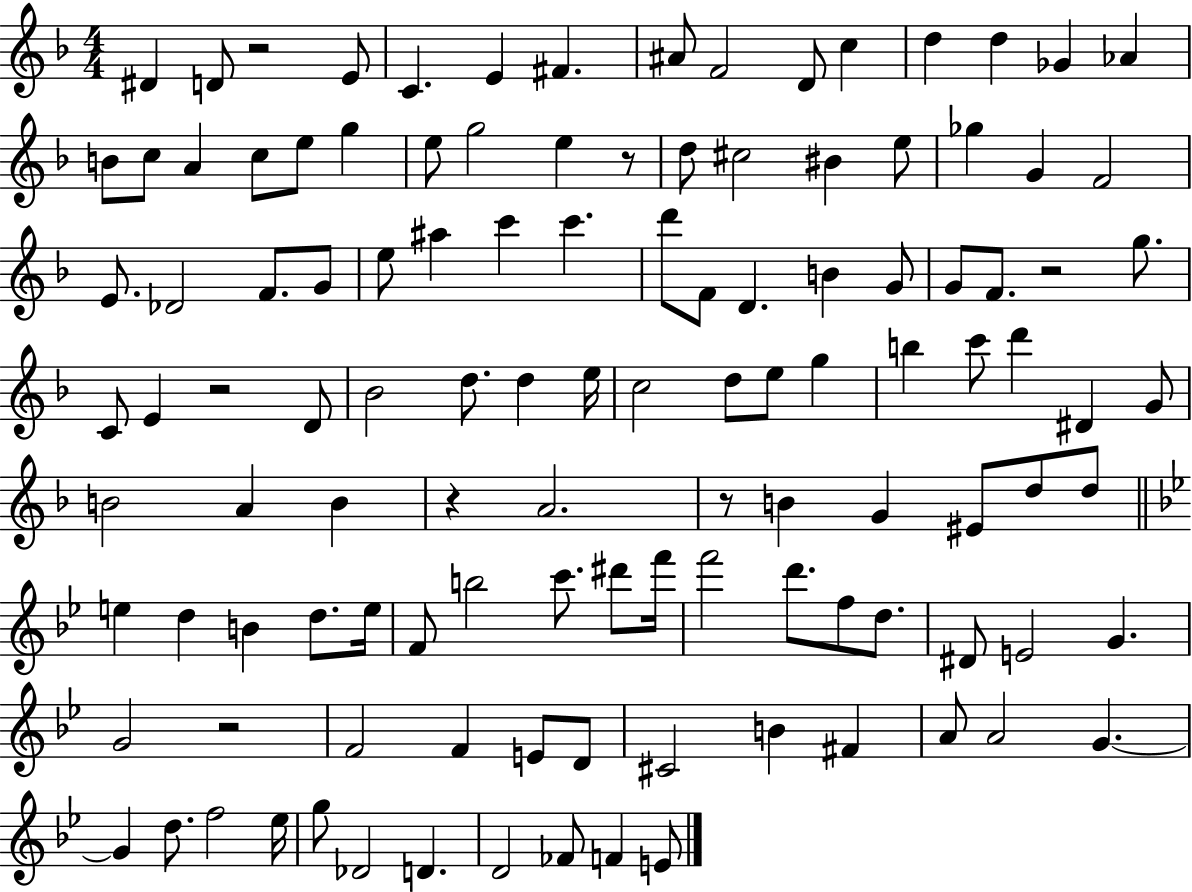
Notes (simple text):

D#4/q D4/e R/h E4/e C4/q. E4/q F#4/q. A#4/e F4/h D4/e C5/q D5/q D5/q Gb4/q Ab4/q B4/e C5/e A4/q C5/e E5/e G5/q E5/e G5/h E5/q R/e D5/e C#5/h B#4/q E5/e Gb5/q G4/q F4/h E4/e. Db4/h F4/e. G4/e E5/e A#5/q C6/q C6/q. D6/e F4/e D4/q. B4/q G4/e G4/e F4/e. R/h G5/e. C4/e E4/q R/h D4/e Bb4/h D5/e. D5/q E5/s C5/h D5/e E5/e G5/q B5/q C6/e D6/q D#4/q G4/e B4/h A4/q B4/q R/q A4/h. R/e B4/q G4/q E#4/e D5/e D5/e E5/q D5/q B4/q D5/e. E5/s F4/e B5/h C6/e. D#6/e F6/s F6/h D6/e. F5/e D5/e. D#4/e E4/h G4/q. G4/h R/h F4/h F4/q E4/e D4/e C#4/h B4/q F#4/q A4/e A4/h G4/q. G4/q D5/e. F5/h Eb5/s G5/e Db4/h D4/q. D4/h Fb4/e F4/q E4/e